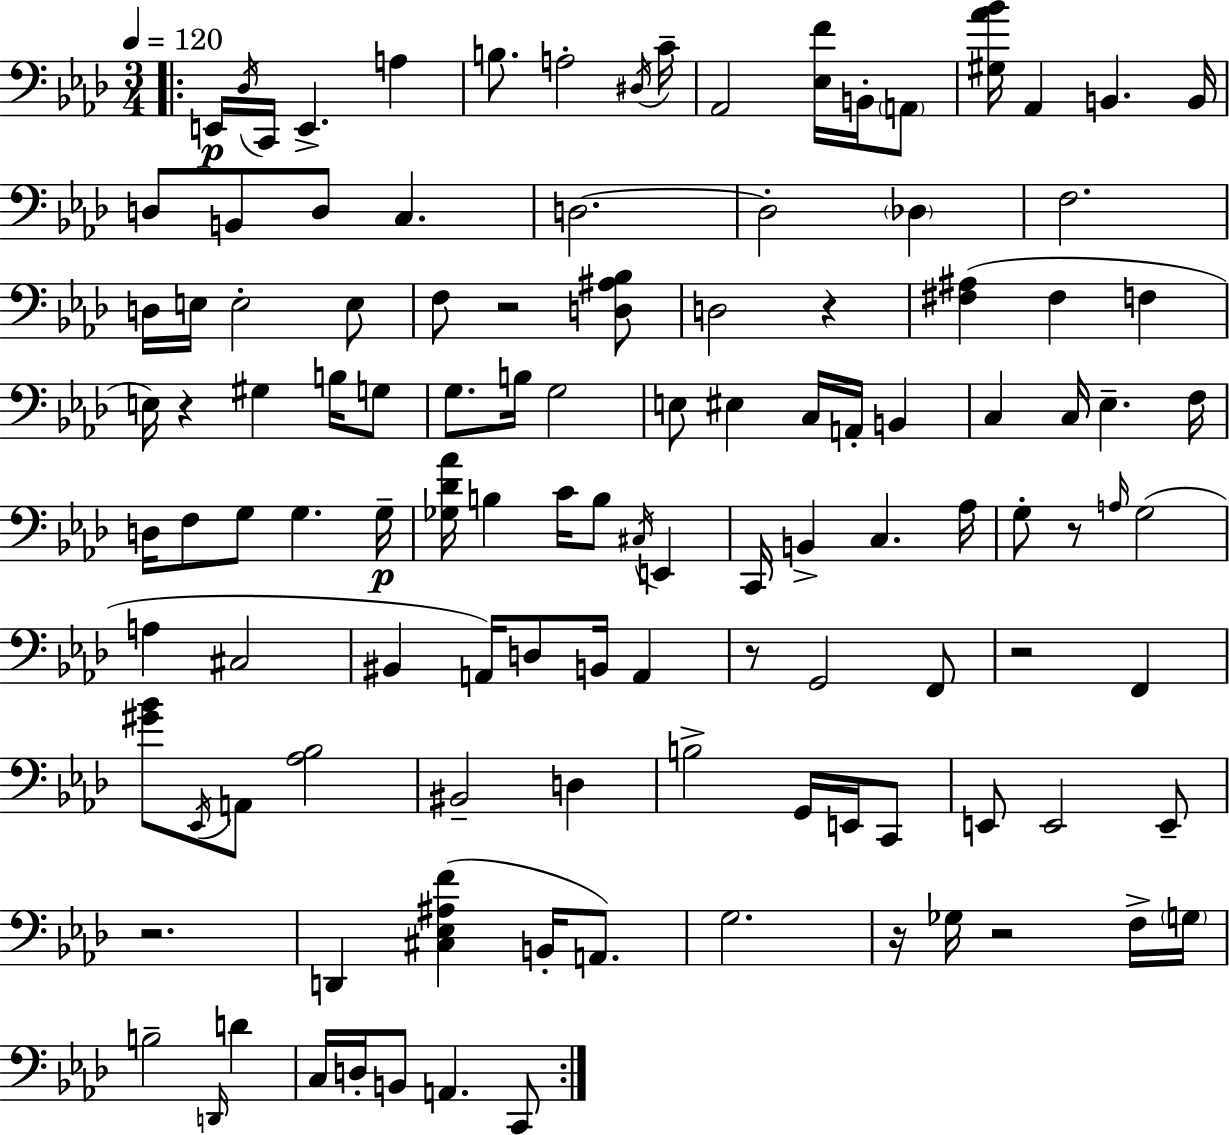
E2/s {Db3/s} C2/s E2/q. A3/q B3/e. A3/h {D#3/s} C4/s Ab2/h [Eb3,F4]/s B2/s A2/e [G#3,Ab4,Bb4]/s Ab2/q B2/q. B2/s D3/e B2/e D3/e C3/q. D3/h. D3/h Db3/q F3/h. D3/s E3/s E3/h E3/e F3/e R/h [D3,A#3,Bb3]/e D3/h R/q [F#3,A#3]/q F#3/q F3/q E3/s R/q G#3/q B3/s G3/e G3/e. B3/s G3/h E3/e E#3/q C3/s A2/s B2/q C3/q C3/s Eb3/q. F3/s D3/s F3/e G3/e G3/q. G3/s [Gb3,Db4,Ab4]/s B3/q C4/s B3/e {C#3/s} E2/q C2/s B2/q C3/q. Ab3/s G3/e R/e {A3/s} G3/h A3/q C#3/h B#2/q A2/s D3/e B2/s A2/q R/e G2/h F2/e R/h F2/q [G#4,Bb4]/e {Eb2/s} A2/e [Ab3,Bb3]/h B#2/h D3/q B3/h G2/s E2/s C2/e E2/e E2/h E2/e R/h. D2/q [C#3,Eb3,A#3,F4]/q B2/s A2/e. G3/h. R/s Gb3/s R/h F3/s G3/s B3/h {D2/s} D4/q C3/s D3/s B2/e A2/q. C2/e